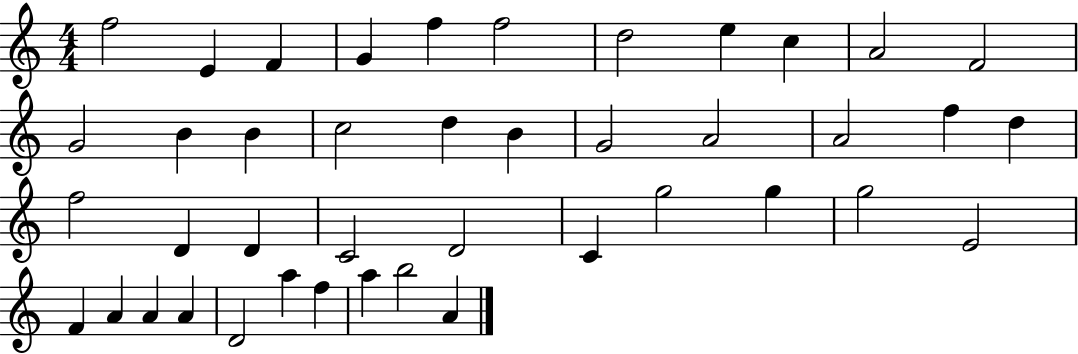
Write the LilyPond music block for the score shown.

{
  \clef treble
  \numericTimeSignature
  \time 4/4
  \key c \major
  f''2 e'4 f'4 | g'4 f''4 f''2 | d''2 e''4 c''4 | a'2 f'2 | \break g'2 b'4 b'4 | c''2 d''4 b'4 | g'2 a'2 | a'2 f''4 d''4 | \break f''2 d'4 d'4 | c'2 d'2 | c'4 g''2 g''4 | g''2 e'2 | \break f'4 a'4 a'4 a'4 | d'2 a''4 f''4 | a''4 b''2 a'4 | \bar "|."
}